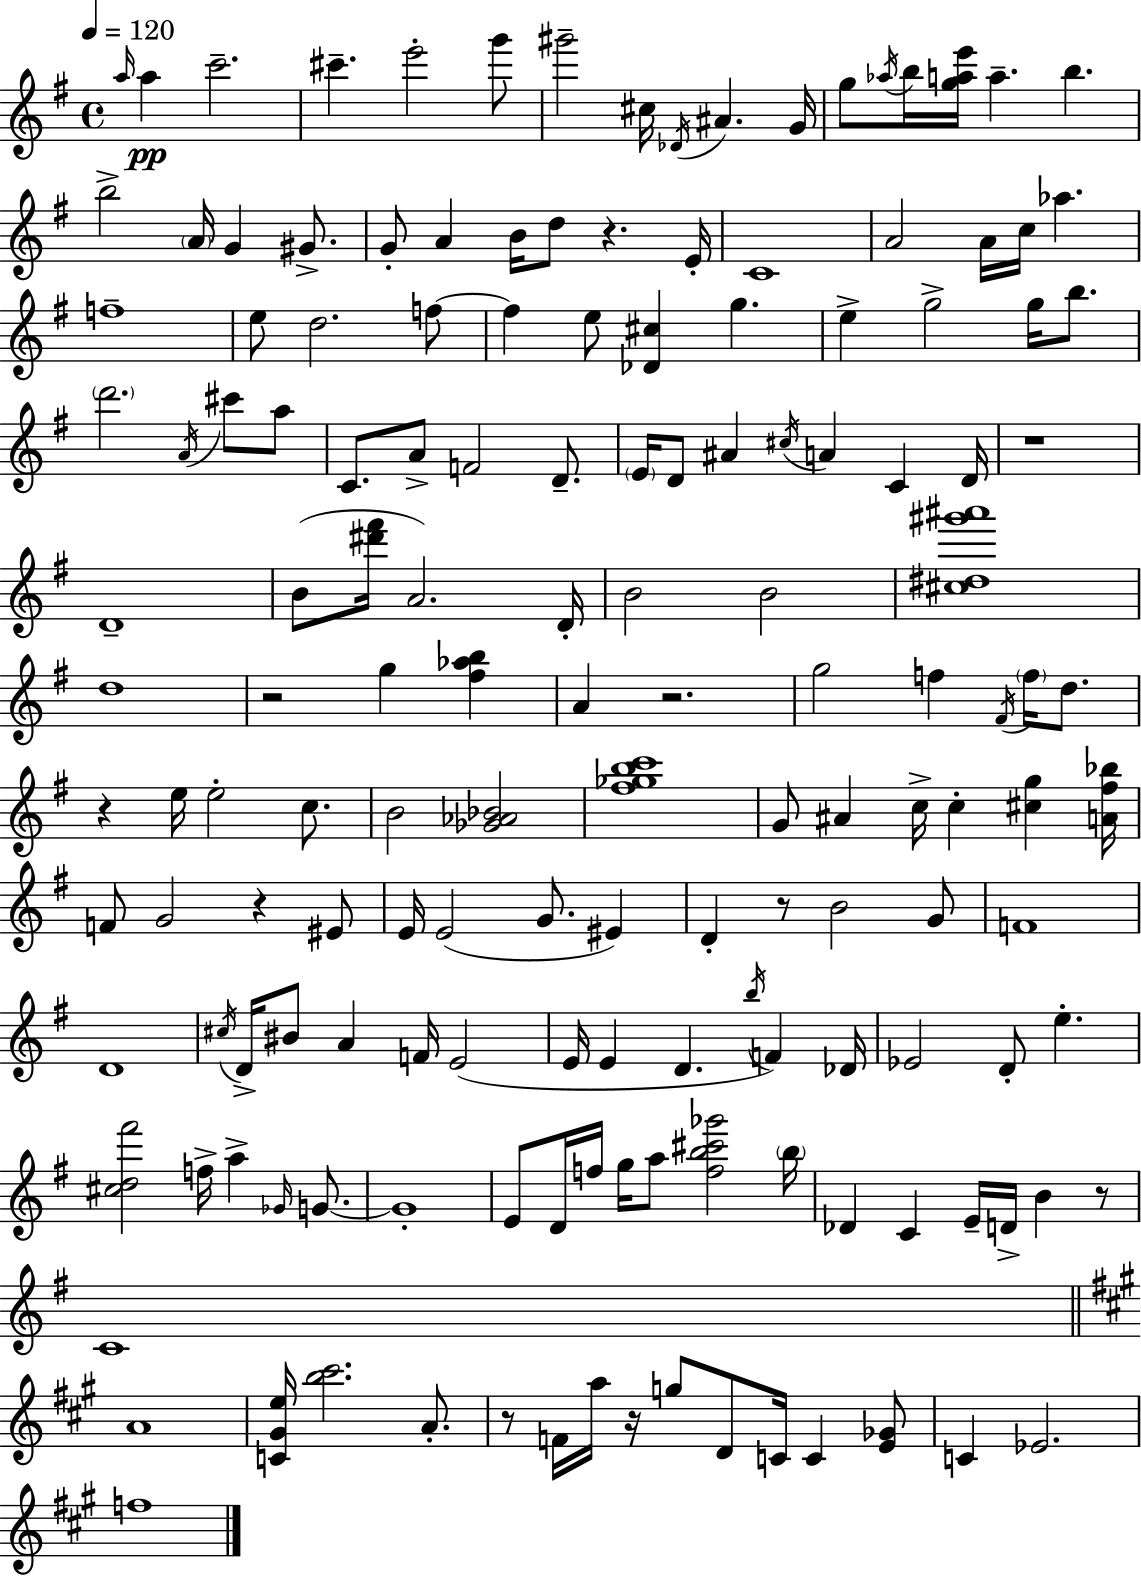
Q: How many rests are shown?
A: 10